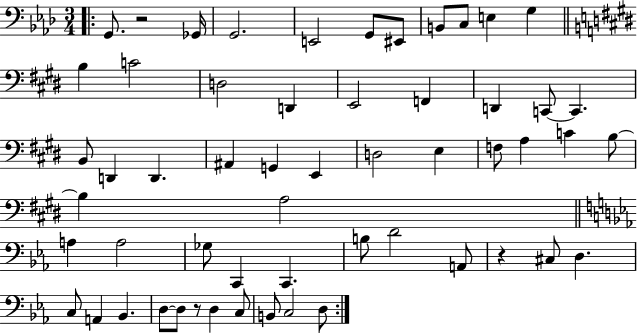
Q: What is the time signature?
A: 3/4